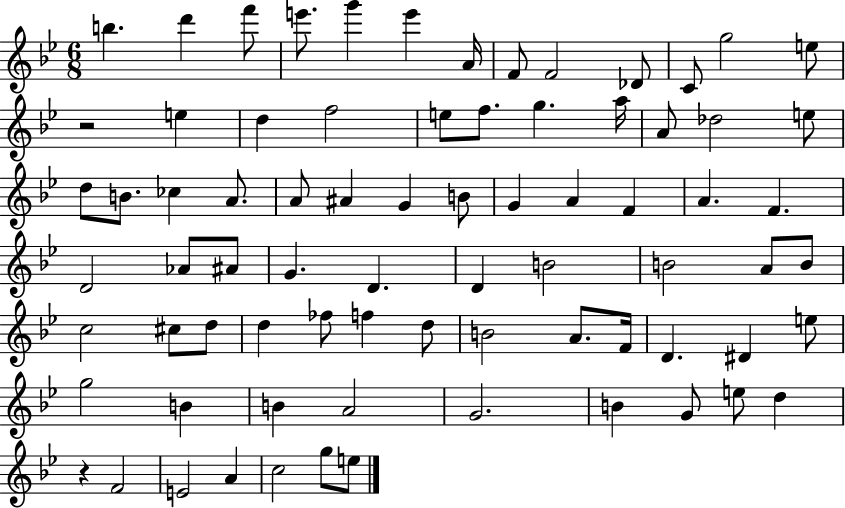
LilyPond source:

{
  \clef treble
  \numericTimeSignature
  \time 6/8
  \key bes \major
  b''4. d'''4 f'''8 | e'''8. g'''4 e'''4 a'16 | f'8 f'2 des'8 | c'8 g''2 e''8 | \break r2 e''4 | d''4 f''2 | e''8 f''8. g''4. a''16 | a'8 des''2 e''8 | \break d''8 b'8. ces''4 a'8. | a'8 ais'4 g'4 b'8 | g'4 a'4 f'4 | a'4. f'4. | \break d'2 aes'8 ais'8 | g'4. d'4. | d'4 b'2 | b'2 a'8 b'8 | \break c''2 cis''8 d''8 | d''4 fes''8 f''4 d''8 | b'2 a'8. f'16 | d'4. dis'4 e''8 | \break g''2 b'4 | b'4 a'2 | g'2. | b'4 g'8 e''8 d''4 | \break r4 f'2 | e'2 a'4 | c''2 g''8 e''8 | \bar "|."
}